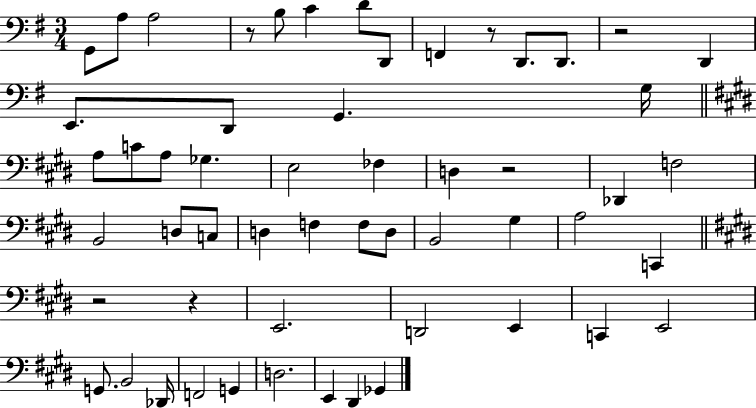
X:1
T:
M:3/4
L:1/8
K:G clef=bass
G,, A, A,4 | z B, C2 D D,, | =F,,2 z D,,3/2 D,,3/2 | z4 D,,2 |
E,,3/2 D,, G,,3 G,/2 ||
K:E clef=bass
A, =C A, _G,3 | E,4 _F,2 | =D,2 z4 | _D,,2 =F,4 |
B,,4 =D, =C, | =D,2 =F,2 =F, =D, | B,,4 G,2 | A,4 =C,,2 ||
K:E clef=bass
z4 z2 | E,,6 | =D,,4 E,,2 | =C,,2 E,,4 |
=G,,3/2 B,,4 _D,,/2 | =F,,4 =G,,2 | =D,6 | E,,2 D,,2 _G,,2 |]